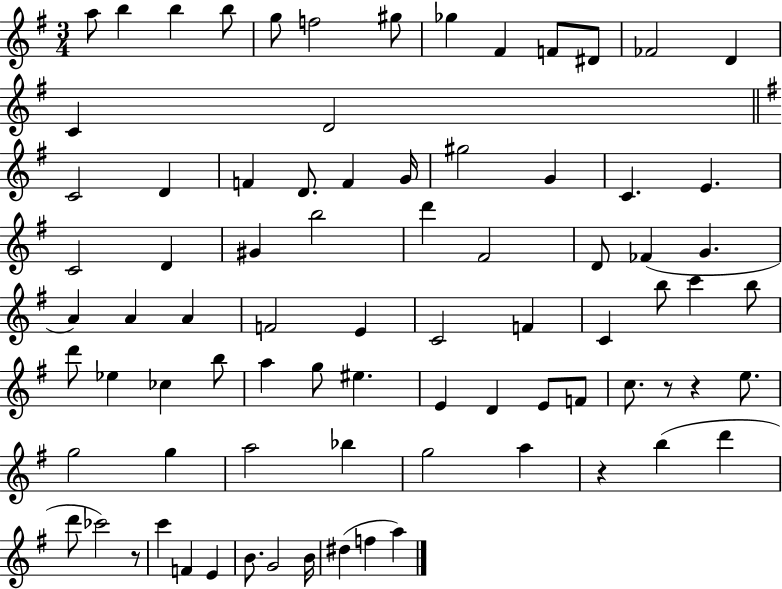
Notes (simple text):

A5/e B5/q B5/q B5/e G5/e F5/h G#5/e Gb5/q F#4/q F4/e D#4/e Fb4/h D4/q C4/q D4/h C4/h D4/q F4/q D4/e. F4/q G4/s G#5/h G4/q C4/q. E4/q. C4/h D4/q G#4/q B5/h D6/q F#4/h D4/e Fb4/q G4/q. A4/q A4/q A4/q F4/h E4/q C4/h F4/q C4/q B5/e C6/q B5/e D6/e Eb5/q Cb5/q B5/e A5/q G5/e E#5/q. E4/q D4/q E4/e F4/e C5/e. R/e R/q E5/e. G5/h G5/q A5/h Bb5/q G5/h A5/q R/q B5/q D6/q D6/e Cb6/h R/e C6/q F4/q E4/q B4/e. G4/h B4/s D#5/q F5/q A5/q